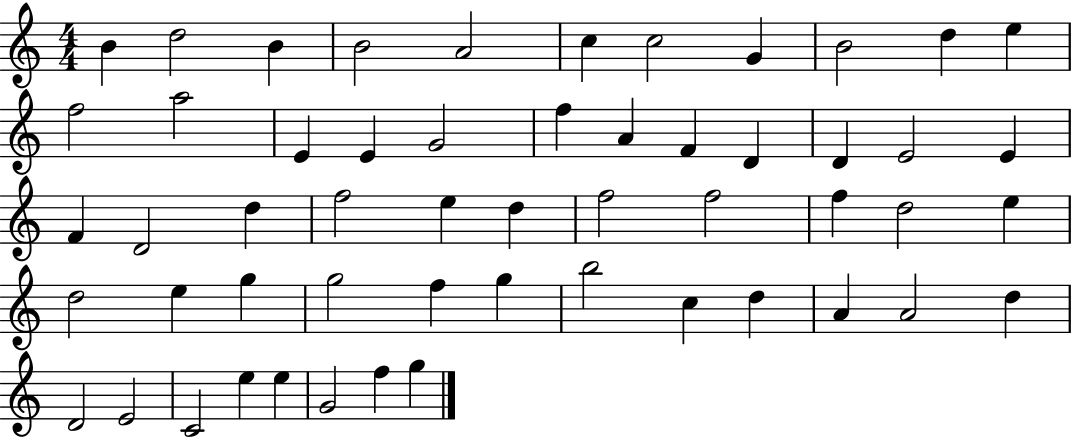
B4/q D5/h B4/q B4/h A4/h C5/q C5/h G4/q B4/h D5/q E5/q F5/h A5/h E4/q E4/q G4/h F5/q A4/q F4/q D4/q D4/q E4/h E4/q F4/q D4/h D5/q F5/h E5/q D5/q F5/h F5/h F5/q D5/h E5/q D5/h E5/q G5/q G5/h F5/q G5/q B5/h C5/q D5/q A4/q A4/h D5/q D4/h E4/h C4/h E5/q E5/q G4/h F5/q G5/q